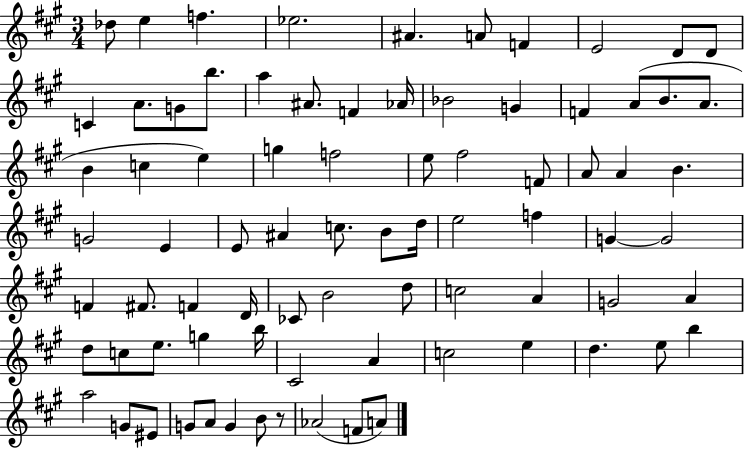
X:1
T:
M:3/4
L:1/8
K:A
_d e2 =f3 | _e6 | ^A3 =A =F2 | E4 D D |
=C2 A3/2 =G b3/2 | a2 ^A3/2 =F2 _A/2 | _B4 =G2 | =F2 (A B3/2 A3/2 |
B2 =c2 e2) | =g2 =f4 | e f4 =F | A A2 B3 |
=G4 E2 | E ^A2 =c3/2 B d/2 | e4 =f2 | =G2- =G4 |
=F2 ^F3/2 =F2 D/2 | _C B4 d | =c4 A2 | =G4 A2 |
d =c e3/2 =g2 b/2 | C4 A2 | =c4 e2 | d3 e b2 |
a4 =G ^E | =G A =G2 B z | (_A4 =F =A) |]